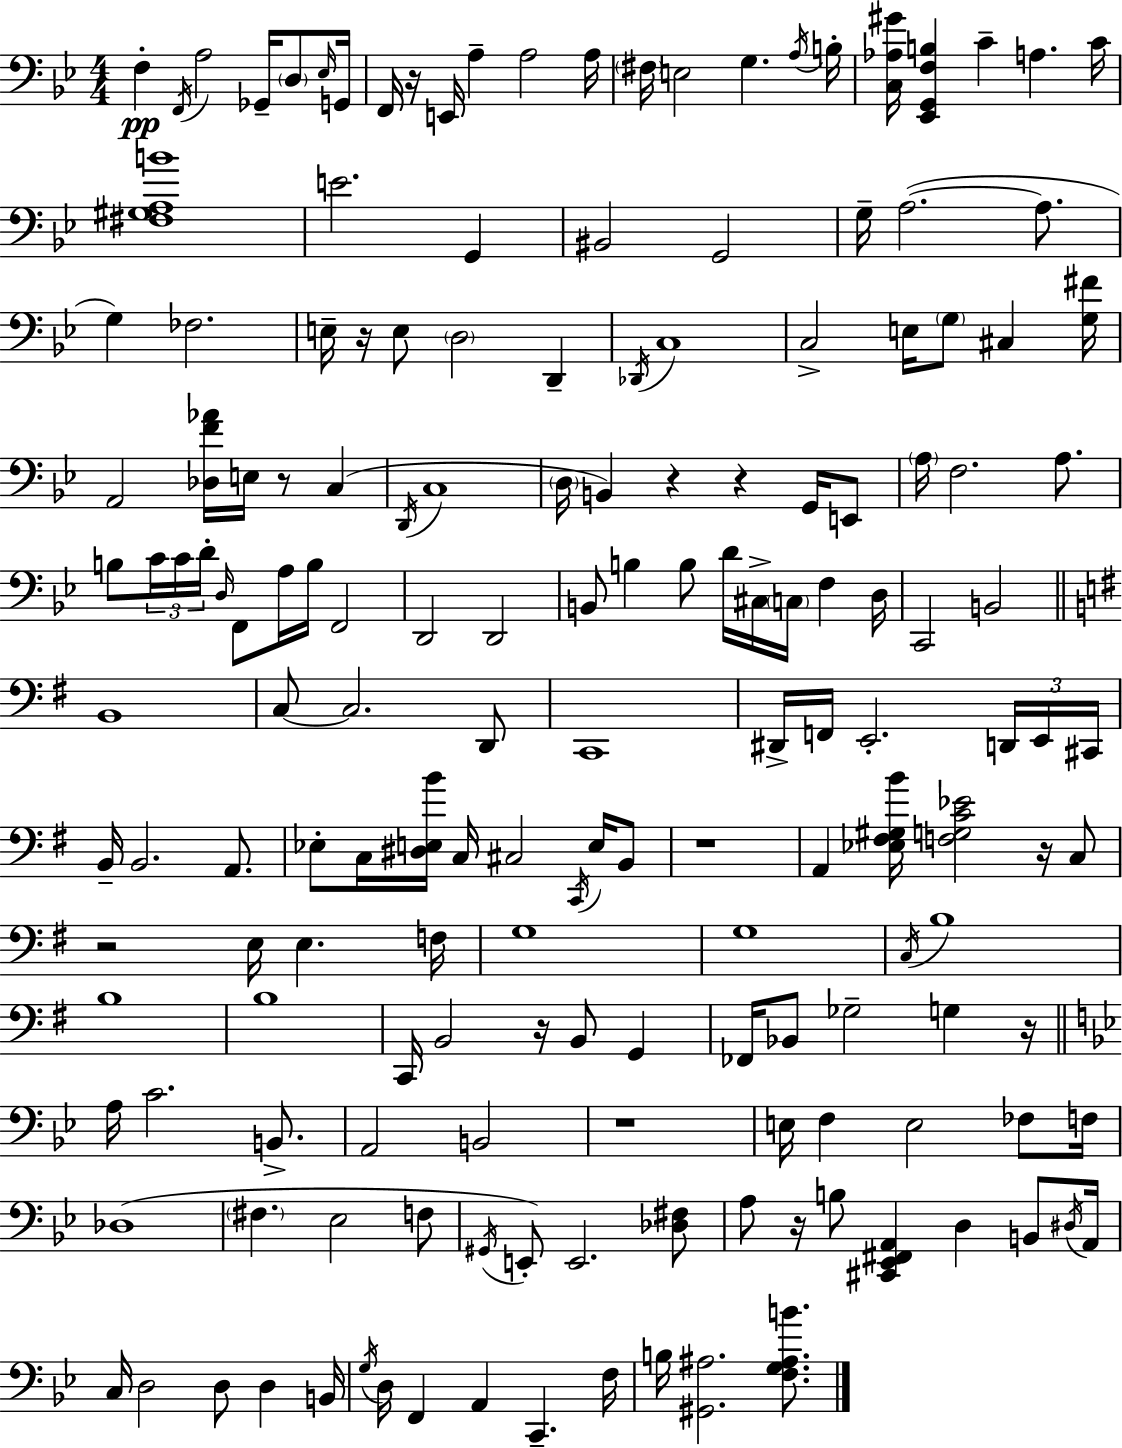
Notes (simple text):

F3/q {F2/s} A3/h Gb2/s D3/e {Eb3/s} G2/s F2/s R/s E2/s A3/q A3/h A3/s F#3/s E3/h G3/q. {A3/s} B3/s [C3,Ab3,G#4]/s [Eb2,G2,F3,B3]/q C4/q A3/q. C4/s [F#3,G#3,A3,B4]/w E4/h. G2/q B#2/h G2/h G3/s A3/h. A3/e. G3/q Fb3/h. E3/s R/s E3/e D3/h D2/q {Db2/s} C3/w C3/h E3/s G3/e C#3/q [G3,F#4]/s A2/h [Db3,F4,Ab4]/s E3/s R/e C3/q {D2/s} C3/w D3/s B2/q R/q R/q G2/s E2/e A3/s F3/h. A3/e. B3/e 3(C4/s C4/s D4/s) {D3/s} F2/e A3/s B3/s F2/h D2/h D2/h B2/e B3/q B3/e D4/s C#3/s C3/s F3/q D3/s C2/h B2/h B2/w C3/e C3/h. D2/e C2/w D#2/s F2/s E2/h. 3(D2/s E2/s C#2/s) B2/s B2/h. A2/e. Eb3/e C3/s [D#3,E3,B4]/s C3/s C#3/h {C2/s} E3/s B2/e R/w A2/q [Eb3,F#3,G#3,B4]/s [F3,G3,C4,Eb4]/h R/s C3/e R/h E3/s E3/q. F3/s G3/w G3/w {C3/s} B3/w B3/w B3/w C2/s B2/h R/s B2/e G2/q Fb2/s Bb2/e Gb3/h G3/q R/s A3/s C4/h. B2/e. A2/h B2/h R/w E3/s F3/q E3/h Fb3/e F3/s Db3/w F#3/q. Eb3/h F3/e {G#2/s} E2/e E2/h. [Db3,F#3]/e A3/e R/s B3/e [C#2,Eb2,F#2,A2]/q D3/q B2/e {D#3/s} A2/s C3/s D3/h D3/e D3/q B2/s {G3/s} D3/s F2/q A2/q C2/q. F3/s B3/s [G#2,A#3]/h. [F3,G3,A#3,B4]/e.